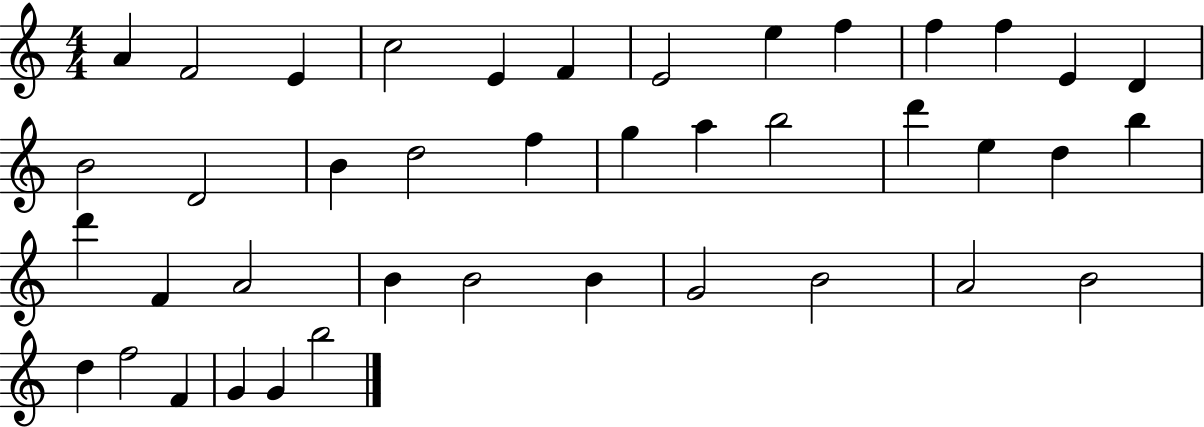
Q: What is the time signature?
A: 4/4